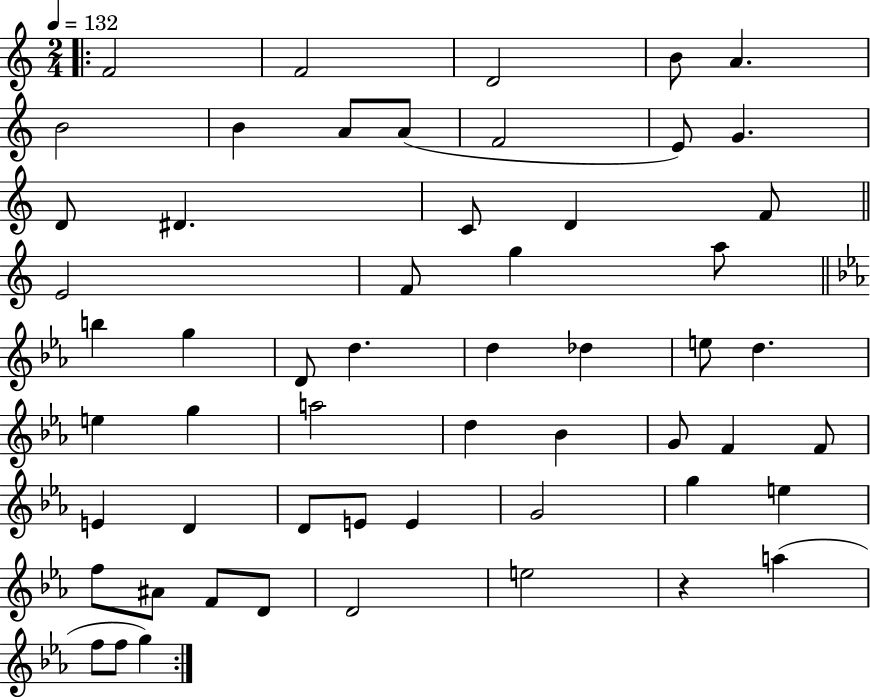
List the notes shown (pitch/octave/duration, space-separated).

F4/h F4/h D4/h B4/e A4/q. B4/h B4/q A4/e A4/e F4/h E4/e G4/q. D4/e D#4/q. C4/e D4/q F4/e E4/h F4/e G5/q A5/e B5/q G5/q D4/e D5/q. D5/q Db5/q E5/e D5/q. E5/q G5/q A5/h D5/q Bb4/q G4/e F4/q F4/e E4/q D4/q D4/e E4/e E4/q G4/h G5/q E5/q F5/e A#4/e F4/e D4/e D4/h E5/h R/q A5/q F5/e F5/e G5/q